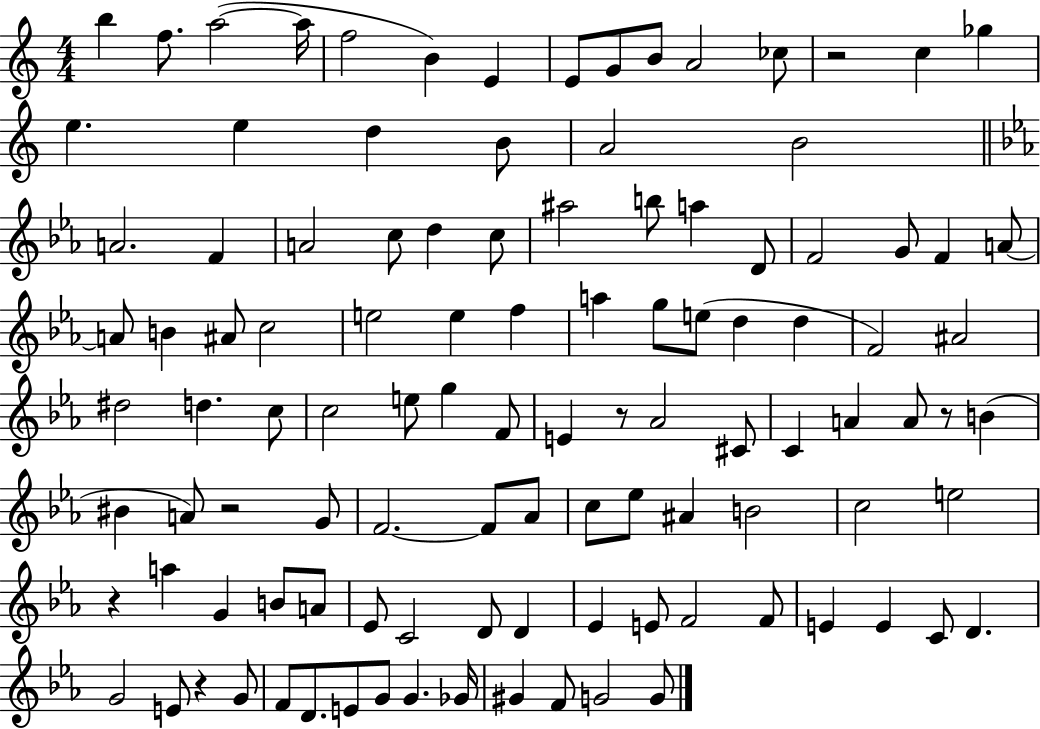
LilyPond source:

{
  \clef treble
  \numericTimeSignature
  \time 4/4
  \key c \major
  b''4 f''8. a''2~( a''16 | f''2 b'4) e'4 | e'8 g'8 b'8 a'2 ces''8 | r2 c''4 ges''4 | \break e''4. e''4 d''4 b'8 | a'2 b'2 | \bar "||" \break \key ees \major a'2. f'4 | a'2 c''8 d''4 c''8 | ais''2 b''8 a''4 d'8 | f'2 g'8 f'4 a'8~ | \break a'8 b'4 ais'8 c''2 | e''2 e''4 f''4 | a''4 g''8 e''8( d''4 d''4 | f'2) ais'2 | \break dis''2 d''4. c''8 | c''2 e''8 g''4 f'8 | e'4 r8 aes'2 cis'8 | c'4 a'4 a'8 r8 b'4( | \break bis'4 a'8) r2 g'8 | f'2.~ f'8 aes'8 | c''8 ees''8 ais'4 b'2 | c''2 e''2 | \break r4 a''4 g'4 b'8 a'8 | ees'8 c'2 d'8 d'4 | ees'4 e'8 f'2 f'8 | e'4 e'4 c'8 d'4. | \break g'2 e'8 r4 g'8 | f'8 d'8. e'8 g'8 g'4. ges'16 | gis'4 f'8 g'2 g'8 | \bar "|."
}